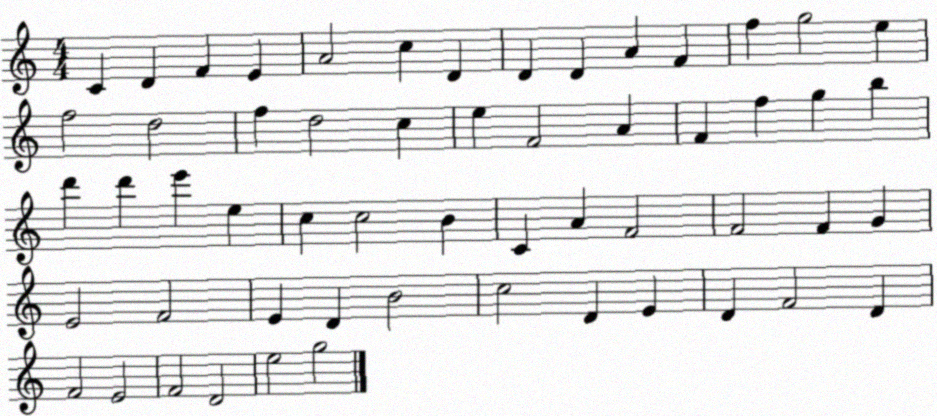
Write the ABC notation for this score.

X:1
T:
M:4/4
L:1/8
K:C
C2 D2 F2 E2 | A4 c2 D2 | D2 D2 A2 F2 | f2 g4 e2 |
f4 d4 | f2 d4 c2 | e2 F4 A2 | F2 f2 g2 b2 |
d'2 d'2 e'2 e2 | c2 c4 B2 | C2 A2 F4 | F4 F2 G2 |
E4 F4 | E2 D2 B4 | c4 D2 E2 | D2 F4 D2 |
F4 E4 | F4 D4 | e4 g4 |]